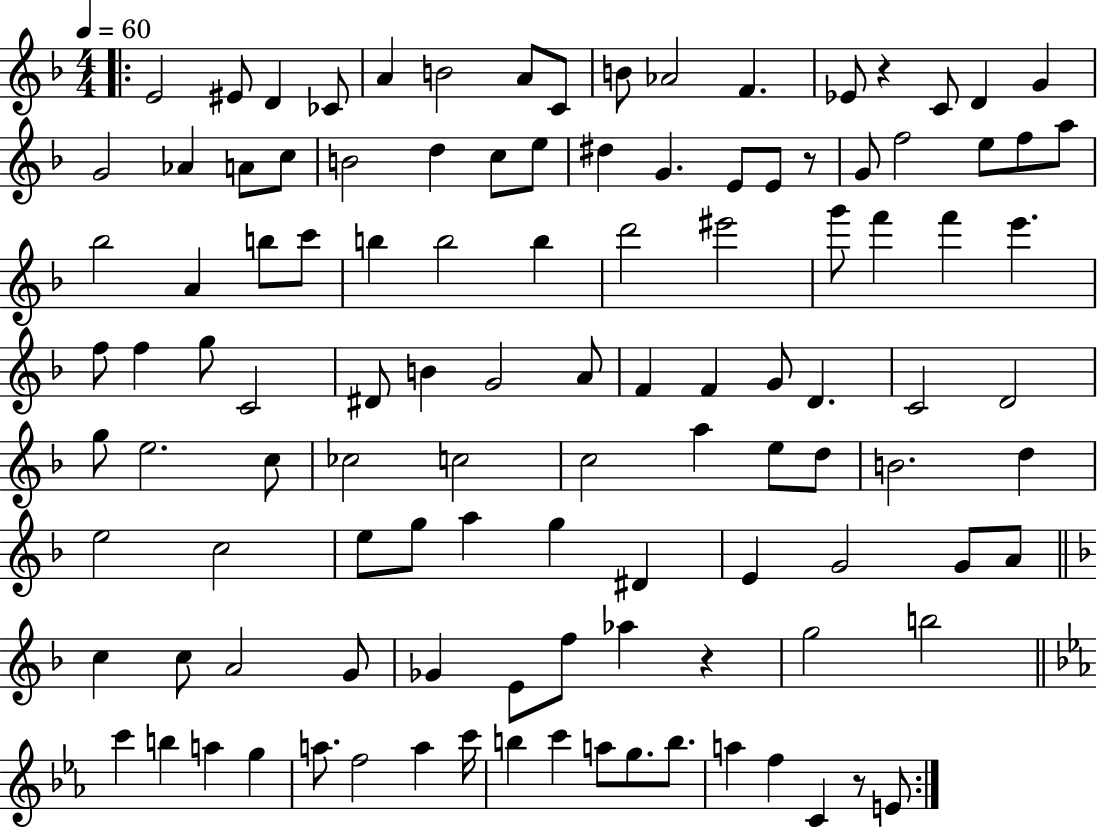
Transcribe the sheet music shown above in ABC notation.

X:1
T:
M:4/4
L:1/8
Q:1/4=60
K:F
|: E4 ^E D2 _C | A2 =B4 A C | =B _A4 F3 | _E z2 C D2 G2 |
G4 _A2 =A c | =B4 d2 c e | ^d2 G3 E E z | G f4 e f a |
b4 A2 =b c' | =b2 =b4 =b2 | d'4 ^e'4 | g' f'2 f'2 e'3 |
f f2 g C4 | ^D =B2 G4 A | F2 F2 G D3 | C4 D4 |
g e6 c | _c4 =c4 | c4 a2 e d | =B6 d2 |
e4 c4 | e g a2 g2 ^D2 | E2 G4 G A ||
K:F
c2 c A4 G | _G2 E f _a2 z2 | g4 =b4 ||
K:Eb
c'2 =b2 =a2 g2 | =a3/2 f4 =a2 c'/2 | =b2 c'2 =a g3/2 =b3/2 | =a2 f2 C2 z =E :|